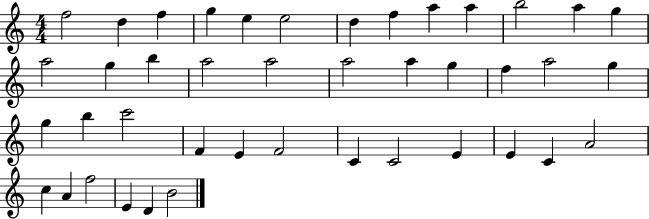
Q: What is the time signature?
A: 4/4